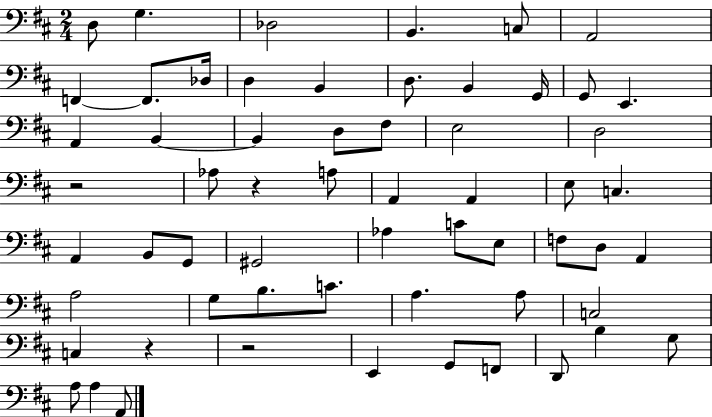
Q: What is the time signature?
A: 2/4